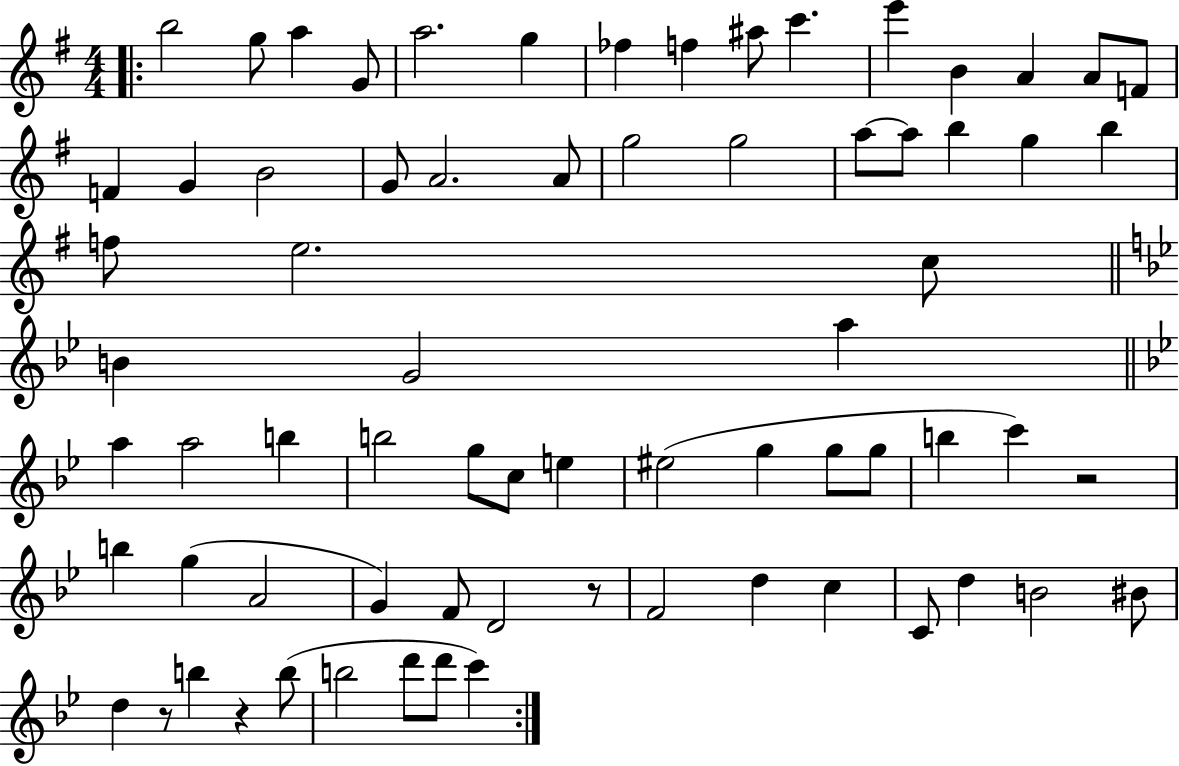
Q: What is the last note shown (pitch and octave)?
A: C6